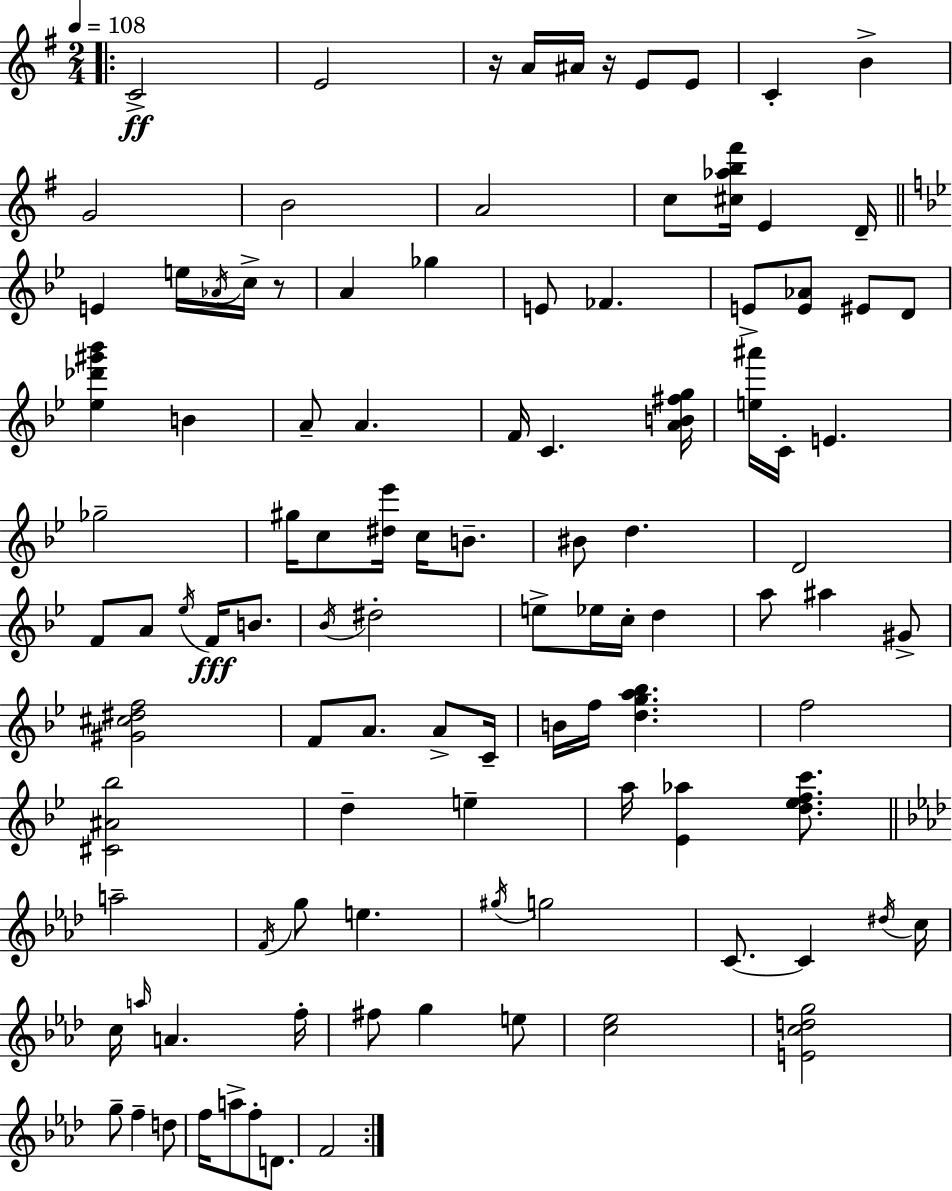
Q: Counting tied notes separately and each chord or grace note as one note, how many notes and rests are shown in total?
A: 105